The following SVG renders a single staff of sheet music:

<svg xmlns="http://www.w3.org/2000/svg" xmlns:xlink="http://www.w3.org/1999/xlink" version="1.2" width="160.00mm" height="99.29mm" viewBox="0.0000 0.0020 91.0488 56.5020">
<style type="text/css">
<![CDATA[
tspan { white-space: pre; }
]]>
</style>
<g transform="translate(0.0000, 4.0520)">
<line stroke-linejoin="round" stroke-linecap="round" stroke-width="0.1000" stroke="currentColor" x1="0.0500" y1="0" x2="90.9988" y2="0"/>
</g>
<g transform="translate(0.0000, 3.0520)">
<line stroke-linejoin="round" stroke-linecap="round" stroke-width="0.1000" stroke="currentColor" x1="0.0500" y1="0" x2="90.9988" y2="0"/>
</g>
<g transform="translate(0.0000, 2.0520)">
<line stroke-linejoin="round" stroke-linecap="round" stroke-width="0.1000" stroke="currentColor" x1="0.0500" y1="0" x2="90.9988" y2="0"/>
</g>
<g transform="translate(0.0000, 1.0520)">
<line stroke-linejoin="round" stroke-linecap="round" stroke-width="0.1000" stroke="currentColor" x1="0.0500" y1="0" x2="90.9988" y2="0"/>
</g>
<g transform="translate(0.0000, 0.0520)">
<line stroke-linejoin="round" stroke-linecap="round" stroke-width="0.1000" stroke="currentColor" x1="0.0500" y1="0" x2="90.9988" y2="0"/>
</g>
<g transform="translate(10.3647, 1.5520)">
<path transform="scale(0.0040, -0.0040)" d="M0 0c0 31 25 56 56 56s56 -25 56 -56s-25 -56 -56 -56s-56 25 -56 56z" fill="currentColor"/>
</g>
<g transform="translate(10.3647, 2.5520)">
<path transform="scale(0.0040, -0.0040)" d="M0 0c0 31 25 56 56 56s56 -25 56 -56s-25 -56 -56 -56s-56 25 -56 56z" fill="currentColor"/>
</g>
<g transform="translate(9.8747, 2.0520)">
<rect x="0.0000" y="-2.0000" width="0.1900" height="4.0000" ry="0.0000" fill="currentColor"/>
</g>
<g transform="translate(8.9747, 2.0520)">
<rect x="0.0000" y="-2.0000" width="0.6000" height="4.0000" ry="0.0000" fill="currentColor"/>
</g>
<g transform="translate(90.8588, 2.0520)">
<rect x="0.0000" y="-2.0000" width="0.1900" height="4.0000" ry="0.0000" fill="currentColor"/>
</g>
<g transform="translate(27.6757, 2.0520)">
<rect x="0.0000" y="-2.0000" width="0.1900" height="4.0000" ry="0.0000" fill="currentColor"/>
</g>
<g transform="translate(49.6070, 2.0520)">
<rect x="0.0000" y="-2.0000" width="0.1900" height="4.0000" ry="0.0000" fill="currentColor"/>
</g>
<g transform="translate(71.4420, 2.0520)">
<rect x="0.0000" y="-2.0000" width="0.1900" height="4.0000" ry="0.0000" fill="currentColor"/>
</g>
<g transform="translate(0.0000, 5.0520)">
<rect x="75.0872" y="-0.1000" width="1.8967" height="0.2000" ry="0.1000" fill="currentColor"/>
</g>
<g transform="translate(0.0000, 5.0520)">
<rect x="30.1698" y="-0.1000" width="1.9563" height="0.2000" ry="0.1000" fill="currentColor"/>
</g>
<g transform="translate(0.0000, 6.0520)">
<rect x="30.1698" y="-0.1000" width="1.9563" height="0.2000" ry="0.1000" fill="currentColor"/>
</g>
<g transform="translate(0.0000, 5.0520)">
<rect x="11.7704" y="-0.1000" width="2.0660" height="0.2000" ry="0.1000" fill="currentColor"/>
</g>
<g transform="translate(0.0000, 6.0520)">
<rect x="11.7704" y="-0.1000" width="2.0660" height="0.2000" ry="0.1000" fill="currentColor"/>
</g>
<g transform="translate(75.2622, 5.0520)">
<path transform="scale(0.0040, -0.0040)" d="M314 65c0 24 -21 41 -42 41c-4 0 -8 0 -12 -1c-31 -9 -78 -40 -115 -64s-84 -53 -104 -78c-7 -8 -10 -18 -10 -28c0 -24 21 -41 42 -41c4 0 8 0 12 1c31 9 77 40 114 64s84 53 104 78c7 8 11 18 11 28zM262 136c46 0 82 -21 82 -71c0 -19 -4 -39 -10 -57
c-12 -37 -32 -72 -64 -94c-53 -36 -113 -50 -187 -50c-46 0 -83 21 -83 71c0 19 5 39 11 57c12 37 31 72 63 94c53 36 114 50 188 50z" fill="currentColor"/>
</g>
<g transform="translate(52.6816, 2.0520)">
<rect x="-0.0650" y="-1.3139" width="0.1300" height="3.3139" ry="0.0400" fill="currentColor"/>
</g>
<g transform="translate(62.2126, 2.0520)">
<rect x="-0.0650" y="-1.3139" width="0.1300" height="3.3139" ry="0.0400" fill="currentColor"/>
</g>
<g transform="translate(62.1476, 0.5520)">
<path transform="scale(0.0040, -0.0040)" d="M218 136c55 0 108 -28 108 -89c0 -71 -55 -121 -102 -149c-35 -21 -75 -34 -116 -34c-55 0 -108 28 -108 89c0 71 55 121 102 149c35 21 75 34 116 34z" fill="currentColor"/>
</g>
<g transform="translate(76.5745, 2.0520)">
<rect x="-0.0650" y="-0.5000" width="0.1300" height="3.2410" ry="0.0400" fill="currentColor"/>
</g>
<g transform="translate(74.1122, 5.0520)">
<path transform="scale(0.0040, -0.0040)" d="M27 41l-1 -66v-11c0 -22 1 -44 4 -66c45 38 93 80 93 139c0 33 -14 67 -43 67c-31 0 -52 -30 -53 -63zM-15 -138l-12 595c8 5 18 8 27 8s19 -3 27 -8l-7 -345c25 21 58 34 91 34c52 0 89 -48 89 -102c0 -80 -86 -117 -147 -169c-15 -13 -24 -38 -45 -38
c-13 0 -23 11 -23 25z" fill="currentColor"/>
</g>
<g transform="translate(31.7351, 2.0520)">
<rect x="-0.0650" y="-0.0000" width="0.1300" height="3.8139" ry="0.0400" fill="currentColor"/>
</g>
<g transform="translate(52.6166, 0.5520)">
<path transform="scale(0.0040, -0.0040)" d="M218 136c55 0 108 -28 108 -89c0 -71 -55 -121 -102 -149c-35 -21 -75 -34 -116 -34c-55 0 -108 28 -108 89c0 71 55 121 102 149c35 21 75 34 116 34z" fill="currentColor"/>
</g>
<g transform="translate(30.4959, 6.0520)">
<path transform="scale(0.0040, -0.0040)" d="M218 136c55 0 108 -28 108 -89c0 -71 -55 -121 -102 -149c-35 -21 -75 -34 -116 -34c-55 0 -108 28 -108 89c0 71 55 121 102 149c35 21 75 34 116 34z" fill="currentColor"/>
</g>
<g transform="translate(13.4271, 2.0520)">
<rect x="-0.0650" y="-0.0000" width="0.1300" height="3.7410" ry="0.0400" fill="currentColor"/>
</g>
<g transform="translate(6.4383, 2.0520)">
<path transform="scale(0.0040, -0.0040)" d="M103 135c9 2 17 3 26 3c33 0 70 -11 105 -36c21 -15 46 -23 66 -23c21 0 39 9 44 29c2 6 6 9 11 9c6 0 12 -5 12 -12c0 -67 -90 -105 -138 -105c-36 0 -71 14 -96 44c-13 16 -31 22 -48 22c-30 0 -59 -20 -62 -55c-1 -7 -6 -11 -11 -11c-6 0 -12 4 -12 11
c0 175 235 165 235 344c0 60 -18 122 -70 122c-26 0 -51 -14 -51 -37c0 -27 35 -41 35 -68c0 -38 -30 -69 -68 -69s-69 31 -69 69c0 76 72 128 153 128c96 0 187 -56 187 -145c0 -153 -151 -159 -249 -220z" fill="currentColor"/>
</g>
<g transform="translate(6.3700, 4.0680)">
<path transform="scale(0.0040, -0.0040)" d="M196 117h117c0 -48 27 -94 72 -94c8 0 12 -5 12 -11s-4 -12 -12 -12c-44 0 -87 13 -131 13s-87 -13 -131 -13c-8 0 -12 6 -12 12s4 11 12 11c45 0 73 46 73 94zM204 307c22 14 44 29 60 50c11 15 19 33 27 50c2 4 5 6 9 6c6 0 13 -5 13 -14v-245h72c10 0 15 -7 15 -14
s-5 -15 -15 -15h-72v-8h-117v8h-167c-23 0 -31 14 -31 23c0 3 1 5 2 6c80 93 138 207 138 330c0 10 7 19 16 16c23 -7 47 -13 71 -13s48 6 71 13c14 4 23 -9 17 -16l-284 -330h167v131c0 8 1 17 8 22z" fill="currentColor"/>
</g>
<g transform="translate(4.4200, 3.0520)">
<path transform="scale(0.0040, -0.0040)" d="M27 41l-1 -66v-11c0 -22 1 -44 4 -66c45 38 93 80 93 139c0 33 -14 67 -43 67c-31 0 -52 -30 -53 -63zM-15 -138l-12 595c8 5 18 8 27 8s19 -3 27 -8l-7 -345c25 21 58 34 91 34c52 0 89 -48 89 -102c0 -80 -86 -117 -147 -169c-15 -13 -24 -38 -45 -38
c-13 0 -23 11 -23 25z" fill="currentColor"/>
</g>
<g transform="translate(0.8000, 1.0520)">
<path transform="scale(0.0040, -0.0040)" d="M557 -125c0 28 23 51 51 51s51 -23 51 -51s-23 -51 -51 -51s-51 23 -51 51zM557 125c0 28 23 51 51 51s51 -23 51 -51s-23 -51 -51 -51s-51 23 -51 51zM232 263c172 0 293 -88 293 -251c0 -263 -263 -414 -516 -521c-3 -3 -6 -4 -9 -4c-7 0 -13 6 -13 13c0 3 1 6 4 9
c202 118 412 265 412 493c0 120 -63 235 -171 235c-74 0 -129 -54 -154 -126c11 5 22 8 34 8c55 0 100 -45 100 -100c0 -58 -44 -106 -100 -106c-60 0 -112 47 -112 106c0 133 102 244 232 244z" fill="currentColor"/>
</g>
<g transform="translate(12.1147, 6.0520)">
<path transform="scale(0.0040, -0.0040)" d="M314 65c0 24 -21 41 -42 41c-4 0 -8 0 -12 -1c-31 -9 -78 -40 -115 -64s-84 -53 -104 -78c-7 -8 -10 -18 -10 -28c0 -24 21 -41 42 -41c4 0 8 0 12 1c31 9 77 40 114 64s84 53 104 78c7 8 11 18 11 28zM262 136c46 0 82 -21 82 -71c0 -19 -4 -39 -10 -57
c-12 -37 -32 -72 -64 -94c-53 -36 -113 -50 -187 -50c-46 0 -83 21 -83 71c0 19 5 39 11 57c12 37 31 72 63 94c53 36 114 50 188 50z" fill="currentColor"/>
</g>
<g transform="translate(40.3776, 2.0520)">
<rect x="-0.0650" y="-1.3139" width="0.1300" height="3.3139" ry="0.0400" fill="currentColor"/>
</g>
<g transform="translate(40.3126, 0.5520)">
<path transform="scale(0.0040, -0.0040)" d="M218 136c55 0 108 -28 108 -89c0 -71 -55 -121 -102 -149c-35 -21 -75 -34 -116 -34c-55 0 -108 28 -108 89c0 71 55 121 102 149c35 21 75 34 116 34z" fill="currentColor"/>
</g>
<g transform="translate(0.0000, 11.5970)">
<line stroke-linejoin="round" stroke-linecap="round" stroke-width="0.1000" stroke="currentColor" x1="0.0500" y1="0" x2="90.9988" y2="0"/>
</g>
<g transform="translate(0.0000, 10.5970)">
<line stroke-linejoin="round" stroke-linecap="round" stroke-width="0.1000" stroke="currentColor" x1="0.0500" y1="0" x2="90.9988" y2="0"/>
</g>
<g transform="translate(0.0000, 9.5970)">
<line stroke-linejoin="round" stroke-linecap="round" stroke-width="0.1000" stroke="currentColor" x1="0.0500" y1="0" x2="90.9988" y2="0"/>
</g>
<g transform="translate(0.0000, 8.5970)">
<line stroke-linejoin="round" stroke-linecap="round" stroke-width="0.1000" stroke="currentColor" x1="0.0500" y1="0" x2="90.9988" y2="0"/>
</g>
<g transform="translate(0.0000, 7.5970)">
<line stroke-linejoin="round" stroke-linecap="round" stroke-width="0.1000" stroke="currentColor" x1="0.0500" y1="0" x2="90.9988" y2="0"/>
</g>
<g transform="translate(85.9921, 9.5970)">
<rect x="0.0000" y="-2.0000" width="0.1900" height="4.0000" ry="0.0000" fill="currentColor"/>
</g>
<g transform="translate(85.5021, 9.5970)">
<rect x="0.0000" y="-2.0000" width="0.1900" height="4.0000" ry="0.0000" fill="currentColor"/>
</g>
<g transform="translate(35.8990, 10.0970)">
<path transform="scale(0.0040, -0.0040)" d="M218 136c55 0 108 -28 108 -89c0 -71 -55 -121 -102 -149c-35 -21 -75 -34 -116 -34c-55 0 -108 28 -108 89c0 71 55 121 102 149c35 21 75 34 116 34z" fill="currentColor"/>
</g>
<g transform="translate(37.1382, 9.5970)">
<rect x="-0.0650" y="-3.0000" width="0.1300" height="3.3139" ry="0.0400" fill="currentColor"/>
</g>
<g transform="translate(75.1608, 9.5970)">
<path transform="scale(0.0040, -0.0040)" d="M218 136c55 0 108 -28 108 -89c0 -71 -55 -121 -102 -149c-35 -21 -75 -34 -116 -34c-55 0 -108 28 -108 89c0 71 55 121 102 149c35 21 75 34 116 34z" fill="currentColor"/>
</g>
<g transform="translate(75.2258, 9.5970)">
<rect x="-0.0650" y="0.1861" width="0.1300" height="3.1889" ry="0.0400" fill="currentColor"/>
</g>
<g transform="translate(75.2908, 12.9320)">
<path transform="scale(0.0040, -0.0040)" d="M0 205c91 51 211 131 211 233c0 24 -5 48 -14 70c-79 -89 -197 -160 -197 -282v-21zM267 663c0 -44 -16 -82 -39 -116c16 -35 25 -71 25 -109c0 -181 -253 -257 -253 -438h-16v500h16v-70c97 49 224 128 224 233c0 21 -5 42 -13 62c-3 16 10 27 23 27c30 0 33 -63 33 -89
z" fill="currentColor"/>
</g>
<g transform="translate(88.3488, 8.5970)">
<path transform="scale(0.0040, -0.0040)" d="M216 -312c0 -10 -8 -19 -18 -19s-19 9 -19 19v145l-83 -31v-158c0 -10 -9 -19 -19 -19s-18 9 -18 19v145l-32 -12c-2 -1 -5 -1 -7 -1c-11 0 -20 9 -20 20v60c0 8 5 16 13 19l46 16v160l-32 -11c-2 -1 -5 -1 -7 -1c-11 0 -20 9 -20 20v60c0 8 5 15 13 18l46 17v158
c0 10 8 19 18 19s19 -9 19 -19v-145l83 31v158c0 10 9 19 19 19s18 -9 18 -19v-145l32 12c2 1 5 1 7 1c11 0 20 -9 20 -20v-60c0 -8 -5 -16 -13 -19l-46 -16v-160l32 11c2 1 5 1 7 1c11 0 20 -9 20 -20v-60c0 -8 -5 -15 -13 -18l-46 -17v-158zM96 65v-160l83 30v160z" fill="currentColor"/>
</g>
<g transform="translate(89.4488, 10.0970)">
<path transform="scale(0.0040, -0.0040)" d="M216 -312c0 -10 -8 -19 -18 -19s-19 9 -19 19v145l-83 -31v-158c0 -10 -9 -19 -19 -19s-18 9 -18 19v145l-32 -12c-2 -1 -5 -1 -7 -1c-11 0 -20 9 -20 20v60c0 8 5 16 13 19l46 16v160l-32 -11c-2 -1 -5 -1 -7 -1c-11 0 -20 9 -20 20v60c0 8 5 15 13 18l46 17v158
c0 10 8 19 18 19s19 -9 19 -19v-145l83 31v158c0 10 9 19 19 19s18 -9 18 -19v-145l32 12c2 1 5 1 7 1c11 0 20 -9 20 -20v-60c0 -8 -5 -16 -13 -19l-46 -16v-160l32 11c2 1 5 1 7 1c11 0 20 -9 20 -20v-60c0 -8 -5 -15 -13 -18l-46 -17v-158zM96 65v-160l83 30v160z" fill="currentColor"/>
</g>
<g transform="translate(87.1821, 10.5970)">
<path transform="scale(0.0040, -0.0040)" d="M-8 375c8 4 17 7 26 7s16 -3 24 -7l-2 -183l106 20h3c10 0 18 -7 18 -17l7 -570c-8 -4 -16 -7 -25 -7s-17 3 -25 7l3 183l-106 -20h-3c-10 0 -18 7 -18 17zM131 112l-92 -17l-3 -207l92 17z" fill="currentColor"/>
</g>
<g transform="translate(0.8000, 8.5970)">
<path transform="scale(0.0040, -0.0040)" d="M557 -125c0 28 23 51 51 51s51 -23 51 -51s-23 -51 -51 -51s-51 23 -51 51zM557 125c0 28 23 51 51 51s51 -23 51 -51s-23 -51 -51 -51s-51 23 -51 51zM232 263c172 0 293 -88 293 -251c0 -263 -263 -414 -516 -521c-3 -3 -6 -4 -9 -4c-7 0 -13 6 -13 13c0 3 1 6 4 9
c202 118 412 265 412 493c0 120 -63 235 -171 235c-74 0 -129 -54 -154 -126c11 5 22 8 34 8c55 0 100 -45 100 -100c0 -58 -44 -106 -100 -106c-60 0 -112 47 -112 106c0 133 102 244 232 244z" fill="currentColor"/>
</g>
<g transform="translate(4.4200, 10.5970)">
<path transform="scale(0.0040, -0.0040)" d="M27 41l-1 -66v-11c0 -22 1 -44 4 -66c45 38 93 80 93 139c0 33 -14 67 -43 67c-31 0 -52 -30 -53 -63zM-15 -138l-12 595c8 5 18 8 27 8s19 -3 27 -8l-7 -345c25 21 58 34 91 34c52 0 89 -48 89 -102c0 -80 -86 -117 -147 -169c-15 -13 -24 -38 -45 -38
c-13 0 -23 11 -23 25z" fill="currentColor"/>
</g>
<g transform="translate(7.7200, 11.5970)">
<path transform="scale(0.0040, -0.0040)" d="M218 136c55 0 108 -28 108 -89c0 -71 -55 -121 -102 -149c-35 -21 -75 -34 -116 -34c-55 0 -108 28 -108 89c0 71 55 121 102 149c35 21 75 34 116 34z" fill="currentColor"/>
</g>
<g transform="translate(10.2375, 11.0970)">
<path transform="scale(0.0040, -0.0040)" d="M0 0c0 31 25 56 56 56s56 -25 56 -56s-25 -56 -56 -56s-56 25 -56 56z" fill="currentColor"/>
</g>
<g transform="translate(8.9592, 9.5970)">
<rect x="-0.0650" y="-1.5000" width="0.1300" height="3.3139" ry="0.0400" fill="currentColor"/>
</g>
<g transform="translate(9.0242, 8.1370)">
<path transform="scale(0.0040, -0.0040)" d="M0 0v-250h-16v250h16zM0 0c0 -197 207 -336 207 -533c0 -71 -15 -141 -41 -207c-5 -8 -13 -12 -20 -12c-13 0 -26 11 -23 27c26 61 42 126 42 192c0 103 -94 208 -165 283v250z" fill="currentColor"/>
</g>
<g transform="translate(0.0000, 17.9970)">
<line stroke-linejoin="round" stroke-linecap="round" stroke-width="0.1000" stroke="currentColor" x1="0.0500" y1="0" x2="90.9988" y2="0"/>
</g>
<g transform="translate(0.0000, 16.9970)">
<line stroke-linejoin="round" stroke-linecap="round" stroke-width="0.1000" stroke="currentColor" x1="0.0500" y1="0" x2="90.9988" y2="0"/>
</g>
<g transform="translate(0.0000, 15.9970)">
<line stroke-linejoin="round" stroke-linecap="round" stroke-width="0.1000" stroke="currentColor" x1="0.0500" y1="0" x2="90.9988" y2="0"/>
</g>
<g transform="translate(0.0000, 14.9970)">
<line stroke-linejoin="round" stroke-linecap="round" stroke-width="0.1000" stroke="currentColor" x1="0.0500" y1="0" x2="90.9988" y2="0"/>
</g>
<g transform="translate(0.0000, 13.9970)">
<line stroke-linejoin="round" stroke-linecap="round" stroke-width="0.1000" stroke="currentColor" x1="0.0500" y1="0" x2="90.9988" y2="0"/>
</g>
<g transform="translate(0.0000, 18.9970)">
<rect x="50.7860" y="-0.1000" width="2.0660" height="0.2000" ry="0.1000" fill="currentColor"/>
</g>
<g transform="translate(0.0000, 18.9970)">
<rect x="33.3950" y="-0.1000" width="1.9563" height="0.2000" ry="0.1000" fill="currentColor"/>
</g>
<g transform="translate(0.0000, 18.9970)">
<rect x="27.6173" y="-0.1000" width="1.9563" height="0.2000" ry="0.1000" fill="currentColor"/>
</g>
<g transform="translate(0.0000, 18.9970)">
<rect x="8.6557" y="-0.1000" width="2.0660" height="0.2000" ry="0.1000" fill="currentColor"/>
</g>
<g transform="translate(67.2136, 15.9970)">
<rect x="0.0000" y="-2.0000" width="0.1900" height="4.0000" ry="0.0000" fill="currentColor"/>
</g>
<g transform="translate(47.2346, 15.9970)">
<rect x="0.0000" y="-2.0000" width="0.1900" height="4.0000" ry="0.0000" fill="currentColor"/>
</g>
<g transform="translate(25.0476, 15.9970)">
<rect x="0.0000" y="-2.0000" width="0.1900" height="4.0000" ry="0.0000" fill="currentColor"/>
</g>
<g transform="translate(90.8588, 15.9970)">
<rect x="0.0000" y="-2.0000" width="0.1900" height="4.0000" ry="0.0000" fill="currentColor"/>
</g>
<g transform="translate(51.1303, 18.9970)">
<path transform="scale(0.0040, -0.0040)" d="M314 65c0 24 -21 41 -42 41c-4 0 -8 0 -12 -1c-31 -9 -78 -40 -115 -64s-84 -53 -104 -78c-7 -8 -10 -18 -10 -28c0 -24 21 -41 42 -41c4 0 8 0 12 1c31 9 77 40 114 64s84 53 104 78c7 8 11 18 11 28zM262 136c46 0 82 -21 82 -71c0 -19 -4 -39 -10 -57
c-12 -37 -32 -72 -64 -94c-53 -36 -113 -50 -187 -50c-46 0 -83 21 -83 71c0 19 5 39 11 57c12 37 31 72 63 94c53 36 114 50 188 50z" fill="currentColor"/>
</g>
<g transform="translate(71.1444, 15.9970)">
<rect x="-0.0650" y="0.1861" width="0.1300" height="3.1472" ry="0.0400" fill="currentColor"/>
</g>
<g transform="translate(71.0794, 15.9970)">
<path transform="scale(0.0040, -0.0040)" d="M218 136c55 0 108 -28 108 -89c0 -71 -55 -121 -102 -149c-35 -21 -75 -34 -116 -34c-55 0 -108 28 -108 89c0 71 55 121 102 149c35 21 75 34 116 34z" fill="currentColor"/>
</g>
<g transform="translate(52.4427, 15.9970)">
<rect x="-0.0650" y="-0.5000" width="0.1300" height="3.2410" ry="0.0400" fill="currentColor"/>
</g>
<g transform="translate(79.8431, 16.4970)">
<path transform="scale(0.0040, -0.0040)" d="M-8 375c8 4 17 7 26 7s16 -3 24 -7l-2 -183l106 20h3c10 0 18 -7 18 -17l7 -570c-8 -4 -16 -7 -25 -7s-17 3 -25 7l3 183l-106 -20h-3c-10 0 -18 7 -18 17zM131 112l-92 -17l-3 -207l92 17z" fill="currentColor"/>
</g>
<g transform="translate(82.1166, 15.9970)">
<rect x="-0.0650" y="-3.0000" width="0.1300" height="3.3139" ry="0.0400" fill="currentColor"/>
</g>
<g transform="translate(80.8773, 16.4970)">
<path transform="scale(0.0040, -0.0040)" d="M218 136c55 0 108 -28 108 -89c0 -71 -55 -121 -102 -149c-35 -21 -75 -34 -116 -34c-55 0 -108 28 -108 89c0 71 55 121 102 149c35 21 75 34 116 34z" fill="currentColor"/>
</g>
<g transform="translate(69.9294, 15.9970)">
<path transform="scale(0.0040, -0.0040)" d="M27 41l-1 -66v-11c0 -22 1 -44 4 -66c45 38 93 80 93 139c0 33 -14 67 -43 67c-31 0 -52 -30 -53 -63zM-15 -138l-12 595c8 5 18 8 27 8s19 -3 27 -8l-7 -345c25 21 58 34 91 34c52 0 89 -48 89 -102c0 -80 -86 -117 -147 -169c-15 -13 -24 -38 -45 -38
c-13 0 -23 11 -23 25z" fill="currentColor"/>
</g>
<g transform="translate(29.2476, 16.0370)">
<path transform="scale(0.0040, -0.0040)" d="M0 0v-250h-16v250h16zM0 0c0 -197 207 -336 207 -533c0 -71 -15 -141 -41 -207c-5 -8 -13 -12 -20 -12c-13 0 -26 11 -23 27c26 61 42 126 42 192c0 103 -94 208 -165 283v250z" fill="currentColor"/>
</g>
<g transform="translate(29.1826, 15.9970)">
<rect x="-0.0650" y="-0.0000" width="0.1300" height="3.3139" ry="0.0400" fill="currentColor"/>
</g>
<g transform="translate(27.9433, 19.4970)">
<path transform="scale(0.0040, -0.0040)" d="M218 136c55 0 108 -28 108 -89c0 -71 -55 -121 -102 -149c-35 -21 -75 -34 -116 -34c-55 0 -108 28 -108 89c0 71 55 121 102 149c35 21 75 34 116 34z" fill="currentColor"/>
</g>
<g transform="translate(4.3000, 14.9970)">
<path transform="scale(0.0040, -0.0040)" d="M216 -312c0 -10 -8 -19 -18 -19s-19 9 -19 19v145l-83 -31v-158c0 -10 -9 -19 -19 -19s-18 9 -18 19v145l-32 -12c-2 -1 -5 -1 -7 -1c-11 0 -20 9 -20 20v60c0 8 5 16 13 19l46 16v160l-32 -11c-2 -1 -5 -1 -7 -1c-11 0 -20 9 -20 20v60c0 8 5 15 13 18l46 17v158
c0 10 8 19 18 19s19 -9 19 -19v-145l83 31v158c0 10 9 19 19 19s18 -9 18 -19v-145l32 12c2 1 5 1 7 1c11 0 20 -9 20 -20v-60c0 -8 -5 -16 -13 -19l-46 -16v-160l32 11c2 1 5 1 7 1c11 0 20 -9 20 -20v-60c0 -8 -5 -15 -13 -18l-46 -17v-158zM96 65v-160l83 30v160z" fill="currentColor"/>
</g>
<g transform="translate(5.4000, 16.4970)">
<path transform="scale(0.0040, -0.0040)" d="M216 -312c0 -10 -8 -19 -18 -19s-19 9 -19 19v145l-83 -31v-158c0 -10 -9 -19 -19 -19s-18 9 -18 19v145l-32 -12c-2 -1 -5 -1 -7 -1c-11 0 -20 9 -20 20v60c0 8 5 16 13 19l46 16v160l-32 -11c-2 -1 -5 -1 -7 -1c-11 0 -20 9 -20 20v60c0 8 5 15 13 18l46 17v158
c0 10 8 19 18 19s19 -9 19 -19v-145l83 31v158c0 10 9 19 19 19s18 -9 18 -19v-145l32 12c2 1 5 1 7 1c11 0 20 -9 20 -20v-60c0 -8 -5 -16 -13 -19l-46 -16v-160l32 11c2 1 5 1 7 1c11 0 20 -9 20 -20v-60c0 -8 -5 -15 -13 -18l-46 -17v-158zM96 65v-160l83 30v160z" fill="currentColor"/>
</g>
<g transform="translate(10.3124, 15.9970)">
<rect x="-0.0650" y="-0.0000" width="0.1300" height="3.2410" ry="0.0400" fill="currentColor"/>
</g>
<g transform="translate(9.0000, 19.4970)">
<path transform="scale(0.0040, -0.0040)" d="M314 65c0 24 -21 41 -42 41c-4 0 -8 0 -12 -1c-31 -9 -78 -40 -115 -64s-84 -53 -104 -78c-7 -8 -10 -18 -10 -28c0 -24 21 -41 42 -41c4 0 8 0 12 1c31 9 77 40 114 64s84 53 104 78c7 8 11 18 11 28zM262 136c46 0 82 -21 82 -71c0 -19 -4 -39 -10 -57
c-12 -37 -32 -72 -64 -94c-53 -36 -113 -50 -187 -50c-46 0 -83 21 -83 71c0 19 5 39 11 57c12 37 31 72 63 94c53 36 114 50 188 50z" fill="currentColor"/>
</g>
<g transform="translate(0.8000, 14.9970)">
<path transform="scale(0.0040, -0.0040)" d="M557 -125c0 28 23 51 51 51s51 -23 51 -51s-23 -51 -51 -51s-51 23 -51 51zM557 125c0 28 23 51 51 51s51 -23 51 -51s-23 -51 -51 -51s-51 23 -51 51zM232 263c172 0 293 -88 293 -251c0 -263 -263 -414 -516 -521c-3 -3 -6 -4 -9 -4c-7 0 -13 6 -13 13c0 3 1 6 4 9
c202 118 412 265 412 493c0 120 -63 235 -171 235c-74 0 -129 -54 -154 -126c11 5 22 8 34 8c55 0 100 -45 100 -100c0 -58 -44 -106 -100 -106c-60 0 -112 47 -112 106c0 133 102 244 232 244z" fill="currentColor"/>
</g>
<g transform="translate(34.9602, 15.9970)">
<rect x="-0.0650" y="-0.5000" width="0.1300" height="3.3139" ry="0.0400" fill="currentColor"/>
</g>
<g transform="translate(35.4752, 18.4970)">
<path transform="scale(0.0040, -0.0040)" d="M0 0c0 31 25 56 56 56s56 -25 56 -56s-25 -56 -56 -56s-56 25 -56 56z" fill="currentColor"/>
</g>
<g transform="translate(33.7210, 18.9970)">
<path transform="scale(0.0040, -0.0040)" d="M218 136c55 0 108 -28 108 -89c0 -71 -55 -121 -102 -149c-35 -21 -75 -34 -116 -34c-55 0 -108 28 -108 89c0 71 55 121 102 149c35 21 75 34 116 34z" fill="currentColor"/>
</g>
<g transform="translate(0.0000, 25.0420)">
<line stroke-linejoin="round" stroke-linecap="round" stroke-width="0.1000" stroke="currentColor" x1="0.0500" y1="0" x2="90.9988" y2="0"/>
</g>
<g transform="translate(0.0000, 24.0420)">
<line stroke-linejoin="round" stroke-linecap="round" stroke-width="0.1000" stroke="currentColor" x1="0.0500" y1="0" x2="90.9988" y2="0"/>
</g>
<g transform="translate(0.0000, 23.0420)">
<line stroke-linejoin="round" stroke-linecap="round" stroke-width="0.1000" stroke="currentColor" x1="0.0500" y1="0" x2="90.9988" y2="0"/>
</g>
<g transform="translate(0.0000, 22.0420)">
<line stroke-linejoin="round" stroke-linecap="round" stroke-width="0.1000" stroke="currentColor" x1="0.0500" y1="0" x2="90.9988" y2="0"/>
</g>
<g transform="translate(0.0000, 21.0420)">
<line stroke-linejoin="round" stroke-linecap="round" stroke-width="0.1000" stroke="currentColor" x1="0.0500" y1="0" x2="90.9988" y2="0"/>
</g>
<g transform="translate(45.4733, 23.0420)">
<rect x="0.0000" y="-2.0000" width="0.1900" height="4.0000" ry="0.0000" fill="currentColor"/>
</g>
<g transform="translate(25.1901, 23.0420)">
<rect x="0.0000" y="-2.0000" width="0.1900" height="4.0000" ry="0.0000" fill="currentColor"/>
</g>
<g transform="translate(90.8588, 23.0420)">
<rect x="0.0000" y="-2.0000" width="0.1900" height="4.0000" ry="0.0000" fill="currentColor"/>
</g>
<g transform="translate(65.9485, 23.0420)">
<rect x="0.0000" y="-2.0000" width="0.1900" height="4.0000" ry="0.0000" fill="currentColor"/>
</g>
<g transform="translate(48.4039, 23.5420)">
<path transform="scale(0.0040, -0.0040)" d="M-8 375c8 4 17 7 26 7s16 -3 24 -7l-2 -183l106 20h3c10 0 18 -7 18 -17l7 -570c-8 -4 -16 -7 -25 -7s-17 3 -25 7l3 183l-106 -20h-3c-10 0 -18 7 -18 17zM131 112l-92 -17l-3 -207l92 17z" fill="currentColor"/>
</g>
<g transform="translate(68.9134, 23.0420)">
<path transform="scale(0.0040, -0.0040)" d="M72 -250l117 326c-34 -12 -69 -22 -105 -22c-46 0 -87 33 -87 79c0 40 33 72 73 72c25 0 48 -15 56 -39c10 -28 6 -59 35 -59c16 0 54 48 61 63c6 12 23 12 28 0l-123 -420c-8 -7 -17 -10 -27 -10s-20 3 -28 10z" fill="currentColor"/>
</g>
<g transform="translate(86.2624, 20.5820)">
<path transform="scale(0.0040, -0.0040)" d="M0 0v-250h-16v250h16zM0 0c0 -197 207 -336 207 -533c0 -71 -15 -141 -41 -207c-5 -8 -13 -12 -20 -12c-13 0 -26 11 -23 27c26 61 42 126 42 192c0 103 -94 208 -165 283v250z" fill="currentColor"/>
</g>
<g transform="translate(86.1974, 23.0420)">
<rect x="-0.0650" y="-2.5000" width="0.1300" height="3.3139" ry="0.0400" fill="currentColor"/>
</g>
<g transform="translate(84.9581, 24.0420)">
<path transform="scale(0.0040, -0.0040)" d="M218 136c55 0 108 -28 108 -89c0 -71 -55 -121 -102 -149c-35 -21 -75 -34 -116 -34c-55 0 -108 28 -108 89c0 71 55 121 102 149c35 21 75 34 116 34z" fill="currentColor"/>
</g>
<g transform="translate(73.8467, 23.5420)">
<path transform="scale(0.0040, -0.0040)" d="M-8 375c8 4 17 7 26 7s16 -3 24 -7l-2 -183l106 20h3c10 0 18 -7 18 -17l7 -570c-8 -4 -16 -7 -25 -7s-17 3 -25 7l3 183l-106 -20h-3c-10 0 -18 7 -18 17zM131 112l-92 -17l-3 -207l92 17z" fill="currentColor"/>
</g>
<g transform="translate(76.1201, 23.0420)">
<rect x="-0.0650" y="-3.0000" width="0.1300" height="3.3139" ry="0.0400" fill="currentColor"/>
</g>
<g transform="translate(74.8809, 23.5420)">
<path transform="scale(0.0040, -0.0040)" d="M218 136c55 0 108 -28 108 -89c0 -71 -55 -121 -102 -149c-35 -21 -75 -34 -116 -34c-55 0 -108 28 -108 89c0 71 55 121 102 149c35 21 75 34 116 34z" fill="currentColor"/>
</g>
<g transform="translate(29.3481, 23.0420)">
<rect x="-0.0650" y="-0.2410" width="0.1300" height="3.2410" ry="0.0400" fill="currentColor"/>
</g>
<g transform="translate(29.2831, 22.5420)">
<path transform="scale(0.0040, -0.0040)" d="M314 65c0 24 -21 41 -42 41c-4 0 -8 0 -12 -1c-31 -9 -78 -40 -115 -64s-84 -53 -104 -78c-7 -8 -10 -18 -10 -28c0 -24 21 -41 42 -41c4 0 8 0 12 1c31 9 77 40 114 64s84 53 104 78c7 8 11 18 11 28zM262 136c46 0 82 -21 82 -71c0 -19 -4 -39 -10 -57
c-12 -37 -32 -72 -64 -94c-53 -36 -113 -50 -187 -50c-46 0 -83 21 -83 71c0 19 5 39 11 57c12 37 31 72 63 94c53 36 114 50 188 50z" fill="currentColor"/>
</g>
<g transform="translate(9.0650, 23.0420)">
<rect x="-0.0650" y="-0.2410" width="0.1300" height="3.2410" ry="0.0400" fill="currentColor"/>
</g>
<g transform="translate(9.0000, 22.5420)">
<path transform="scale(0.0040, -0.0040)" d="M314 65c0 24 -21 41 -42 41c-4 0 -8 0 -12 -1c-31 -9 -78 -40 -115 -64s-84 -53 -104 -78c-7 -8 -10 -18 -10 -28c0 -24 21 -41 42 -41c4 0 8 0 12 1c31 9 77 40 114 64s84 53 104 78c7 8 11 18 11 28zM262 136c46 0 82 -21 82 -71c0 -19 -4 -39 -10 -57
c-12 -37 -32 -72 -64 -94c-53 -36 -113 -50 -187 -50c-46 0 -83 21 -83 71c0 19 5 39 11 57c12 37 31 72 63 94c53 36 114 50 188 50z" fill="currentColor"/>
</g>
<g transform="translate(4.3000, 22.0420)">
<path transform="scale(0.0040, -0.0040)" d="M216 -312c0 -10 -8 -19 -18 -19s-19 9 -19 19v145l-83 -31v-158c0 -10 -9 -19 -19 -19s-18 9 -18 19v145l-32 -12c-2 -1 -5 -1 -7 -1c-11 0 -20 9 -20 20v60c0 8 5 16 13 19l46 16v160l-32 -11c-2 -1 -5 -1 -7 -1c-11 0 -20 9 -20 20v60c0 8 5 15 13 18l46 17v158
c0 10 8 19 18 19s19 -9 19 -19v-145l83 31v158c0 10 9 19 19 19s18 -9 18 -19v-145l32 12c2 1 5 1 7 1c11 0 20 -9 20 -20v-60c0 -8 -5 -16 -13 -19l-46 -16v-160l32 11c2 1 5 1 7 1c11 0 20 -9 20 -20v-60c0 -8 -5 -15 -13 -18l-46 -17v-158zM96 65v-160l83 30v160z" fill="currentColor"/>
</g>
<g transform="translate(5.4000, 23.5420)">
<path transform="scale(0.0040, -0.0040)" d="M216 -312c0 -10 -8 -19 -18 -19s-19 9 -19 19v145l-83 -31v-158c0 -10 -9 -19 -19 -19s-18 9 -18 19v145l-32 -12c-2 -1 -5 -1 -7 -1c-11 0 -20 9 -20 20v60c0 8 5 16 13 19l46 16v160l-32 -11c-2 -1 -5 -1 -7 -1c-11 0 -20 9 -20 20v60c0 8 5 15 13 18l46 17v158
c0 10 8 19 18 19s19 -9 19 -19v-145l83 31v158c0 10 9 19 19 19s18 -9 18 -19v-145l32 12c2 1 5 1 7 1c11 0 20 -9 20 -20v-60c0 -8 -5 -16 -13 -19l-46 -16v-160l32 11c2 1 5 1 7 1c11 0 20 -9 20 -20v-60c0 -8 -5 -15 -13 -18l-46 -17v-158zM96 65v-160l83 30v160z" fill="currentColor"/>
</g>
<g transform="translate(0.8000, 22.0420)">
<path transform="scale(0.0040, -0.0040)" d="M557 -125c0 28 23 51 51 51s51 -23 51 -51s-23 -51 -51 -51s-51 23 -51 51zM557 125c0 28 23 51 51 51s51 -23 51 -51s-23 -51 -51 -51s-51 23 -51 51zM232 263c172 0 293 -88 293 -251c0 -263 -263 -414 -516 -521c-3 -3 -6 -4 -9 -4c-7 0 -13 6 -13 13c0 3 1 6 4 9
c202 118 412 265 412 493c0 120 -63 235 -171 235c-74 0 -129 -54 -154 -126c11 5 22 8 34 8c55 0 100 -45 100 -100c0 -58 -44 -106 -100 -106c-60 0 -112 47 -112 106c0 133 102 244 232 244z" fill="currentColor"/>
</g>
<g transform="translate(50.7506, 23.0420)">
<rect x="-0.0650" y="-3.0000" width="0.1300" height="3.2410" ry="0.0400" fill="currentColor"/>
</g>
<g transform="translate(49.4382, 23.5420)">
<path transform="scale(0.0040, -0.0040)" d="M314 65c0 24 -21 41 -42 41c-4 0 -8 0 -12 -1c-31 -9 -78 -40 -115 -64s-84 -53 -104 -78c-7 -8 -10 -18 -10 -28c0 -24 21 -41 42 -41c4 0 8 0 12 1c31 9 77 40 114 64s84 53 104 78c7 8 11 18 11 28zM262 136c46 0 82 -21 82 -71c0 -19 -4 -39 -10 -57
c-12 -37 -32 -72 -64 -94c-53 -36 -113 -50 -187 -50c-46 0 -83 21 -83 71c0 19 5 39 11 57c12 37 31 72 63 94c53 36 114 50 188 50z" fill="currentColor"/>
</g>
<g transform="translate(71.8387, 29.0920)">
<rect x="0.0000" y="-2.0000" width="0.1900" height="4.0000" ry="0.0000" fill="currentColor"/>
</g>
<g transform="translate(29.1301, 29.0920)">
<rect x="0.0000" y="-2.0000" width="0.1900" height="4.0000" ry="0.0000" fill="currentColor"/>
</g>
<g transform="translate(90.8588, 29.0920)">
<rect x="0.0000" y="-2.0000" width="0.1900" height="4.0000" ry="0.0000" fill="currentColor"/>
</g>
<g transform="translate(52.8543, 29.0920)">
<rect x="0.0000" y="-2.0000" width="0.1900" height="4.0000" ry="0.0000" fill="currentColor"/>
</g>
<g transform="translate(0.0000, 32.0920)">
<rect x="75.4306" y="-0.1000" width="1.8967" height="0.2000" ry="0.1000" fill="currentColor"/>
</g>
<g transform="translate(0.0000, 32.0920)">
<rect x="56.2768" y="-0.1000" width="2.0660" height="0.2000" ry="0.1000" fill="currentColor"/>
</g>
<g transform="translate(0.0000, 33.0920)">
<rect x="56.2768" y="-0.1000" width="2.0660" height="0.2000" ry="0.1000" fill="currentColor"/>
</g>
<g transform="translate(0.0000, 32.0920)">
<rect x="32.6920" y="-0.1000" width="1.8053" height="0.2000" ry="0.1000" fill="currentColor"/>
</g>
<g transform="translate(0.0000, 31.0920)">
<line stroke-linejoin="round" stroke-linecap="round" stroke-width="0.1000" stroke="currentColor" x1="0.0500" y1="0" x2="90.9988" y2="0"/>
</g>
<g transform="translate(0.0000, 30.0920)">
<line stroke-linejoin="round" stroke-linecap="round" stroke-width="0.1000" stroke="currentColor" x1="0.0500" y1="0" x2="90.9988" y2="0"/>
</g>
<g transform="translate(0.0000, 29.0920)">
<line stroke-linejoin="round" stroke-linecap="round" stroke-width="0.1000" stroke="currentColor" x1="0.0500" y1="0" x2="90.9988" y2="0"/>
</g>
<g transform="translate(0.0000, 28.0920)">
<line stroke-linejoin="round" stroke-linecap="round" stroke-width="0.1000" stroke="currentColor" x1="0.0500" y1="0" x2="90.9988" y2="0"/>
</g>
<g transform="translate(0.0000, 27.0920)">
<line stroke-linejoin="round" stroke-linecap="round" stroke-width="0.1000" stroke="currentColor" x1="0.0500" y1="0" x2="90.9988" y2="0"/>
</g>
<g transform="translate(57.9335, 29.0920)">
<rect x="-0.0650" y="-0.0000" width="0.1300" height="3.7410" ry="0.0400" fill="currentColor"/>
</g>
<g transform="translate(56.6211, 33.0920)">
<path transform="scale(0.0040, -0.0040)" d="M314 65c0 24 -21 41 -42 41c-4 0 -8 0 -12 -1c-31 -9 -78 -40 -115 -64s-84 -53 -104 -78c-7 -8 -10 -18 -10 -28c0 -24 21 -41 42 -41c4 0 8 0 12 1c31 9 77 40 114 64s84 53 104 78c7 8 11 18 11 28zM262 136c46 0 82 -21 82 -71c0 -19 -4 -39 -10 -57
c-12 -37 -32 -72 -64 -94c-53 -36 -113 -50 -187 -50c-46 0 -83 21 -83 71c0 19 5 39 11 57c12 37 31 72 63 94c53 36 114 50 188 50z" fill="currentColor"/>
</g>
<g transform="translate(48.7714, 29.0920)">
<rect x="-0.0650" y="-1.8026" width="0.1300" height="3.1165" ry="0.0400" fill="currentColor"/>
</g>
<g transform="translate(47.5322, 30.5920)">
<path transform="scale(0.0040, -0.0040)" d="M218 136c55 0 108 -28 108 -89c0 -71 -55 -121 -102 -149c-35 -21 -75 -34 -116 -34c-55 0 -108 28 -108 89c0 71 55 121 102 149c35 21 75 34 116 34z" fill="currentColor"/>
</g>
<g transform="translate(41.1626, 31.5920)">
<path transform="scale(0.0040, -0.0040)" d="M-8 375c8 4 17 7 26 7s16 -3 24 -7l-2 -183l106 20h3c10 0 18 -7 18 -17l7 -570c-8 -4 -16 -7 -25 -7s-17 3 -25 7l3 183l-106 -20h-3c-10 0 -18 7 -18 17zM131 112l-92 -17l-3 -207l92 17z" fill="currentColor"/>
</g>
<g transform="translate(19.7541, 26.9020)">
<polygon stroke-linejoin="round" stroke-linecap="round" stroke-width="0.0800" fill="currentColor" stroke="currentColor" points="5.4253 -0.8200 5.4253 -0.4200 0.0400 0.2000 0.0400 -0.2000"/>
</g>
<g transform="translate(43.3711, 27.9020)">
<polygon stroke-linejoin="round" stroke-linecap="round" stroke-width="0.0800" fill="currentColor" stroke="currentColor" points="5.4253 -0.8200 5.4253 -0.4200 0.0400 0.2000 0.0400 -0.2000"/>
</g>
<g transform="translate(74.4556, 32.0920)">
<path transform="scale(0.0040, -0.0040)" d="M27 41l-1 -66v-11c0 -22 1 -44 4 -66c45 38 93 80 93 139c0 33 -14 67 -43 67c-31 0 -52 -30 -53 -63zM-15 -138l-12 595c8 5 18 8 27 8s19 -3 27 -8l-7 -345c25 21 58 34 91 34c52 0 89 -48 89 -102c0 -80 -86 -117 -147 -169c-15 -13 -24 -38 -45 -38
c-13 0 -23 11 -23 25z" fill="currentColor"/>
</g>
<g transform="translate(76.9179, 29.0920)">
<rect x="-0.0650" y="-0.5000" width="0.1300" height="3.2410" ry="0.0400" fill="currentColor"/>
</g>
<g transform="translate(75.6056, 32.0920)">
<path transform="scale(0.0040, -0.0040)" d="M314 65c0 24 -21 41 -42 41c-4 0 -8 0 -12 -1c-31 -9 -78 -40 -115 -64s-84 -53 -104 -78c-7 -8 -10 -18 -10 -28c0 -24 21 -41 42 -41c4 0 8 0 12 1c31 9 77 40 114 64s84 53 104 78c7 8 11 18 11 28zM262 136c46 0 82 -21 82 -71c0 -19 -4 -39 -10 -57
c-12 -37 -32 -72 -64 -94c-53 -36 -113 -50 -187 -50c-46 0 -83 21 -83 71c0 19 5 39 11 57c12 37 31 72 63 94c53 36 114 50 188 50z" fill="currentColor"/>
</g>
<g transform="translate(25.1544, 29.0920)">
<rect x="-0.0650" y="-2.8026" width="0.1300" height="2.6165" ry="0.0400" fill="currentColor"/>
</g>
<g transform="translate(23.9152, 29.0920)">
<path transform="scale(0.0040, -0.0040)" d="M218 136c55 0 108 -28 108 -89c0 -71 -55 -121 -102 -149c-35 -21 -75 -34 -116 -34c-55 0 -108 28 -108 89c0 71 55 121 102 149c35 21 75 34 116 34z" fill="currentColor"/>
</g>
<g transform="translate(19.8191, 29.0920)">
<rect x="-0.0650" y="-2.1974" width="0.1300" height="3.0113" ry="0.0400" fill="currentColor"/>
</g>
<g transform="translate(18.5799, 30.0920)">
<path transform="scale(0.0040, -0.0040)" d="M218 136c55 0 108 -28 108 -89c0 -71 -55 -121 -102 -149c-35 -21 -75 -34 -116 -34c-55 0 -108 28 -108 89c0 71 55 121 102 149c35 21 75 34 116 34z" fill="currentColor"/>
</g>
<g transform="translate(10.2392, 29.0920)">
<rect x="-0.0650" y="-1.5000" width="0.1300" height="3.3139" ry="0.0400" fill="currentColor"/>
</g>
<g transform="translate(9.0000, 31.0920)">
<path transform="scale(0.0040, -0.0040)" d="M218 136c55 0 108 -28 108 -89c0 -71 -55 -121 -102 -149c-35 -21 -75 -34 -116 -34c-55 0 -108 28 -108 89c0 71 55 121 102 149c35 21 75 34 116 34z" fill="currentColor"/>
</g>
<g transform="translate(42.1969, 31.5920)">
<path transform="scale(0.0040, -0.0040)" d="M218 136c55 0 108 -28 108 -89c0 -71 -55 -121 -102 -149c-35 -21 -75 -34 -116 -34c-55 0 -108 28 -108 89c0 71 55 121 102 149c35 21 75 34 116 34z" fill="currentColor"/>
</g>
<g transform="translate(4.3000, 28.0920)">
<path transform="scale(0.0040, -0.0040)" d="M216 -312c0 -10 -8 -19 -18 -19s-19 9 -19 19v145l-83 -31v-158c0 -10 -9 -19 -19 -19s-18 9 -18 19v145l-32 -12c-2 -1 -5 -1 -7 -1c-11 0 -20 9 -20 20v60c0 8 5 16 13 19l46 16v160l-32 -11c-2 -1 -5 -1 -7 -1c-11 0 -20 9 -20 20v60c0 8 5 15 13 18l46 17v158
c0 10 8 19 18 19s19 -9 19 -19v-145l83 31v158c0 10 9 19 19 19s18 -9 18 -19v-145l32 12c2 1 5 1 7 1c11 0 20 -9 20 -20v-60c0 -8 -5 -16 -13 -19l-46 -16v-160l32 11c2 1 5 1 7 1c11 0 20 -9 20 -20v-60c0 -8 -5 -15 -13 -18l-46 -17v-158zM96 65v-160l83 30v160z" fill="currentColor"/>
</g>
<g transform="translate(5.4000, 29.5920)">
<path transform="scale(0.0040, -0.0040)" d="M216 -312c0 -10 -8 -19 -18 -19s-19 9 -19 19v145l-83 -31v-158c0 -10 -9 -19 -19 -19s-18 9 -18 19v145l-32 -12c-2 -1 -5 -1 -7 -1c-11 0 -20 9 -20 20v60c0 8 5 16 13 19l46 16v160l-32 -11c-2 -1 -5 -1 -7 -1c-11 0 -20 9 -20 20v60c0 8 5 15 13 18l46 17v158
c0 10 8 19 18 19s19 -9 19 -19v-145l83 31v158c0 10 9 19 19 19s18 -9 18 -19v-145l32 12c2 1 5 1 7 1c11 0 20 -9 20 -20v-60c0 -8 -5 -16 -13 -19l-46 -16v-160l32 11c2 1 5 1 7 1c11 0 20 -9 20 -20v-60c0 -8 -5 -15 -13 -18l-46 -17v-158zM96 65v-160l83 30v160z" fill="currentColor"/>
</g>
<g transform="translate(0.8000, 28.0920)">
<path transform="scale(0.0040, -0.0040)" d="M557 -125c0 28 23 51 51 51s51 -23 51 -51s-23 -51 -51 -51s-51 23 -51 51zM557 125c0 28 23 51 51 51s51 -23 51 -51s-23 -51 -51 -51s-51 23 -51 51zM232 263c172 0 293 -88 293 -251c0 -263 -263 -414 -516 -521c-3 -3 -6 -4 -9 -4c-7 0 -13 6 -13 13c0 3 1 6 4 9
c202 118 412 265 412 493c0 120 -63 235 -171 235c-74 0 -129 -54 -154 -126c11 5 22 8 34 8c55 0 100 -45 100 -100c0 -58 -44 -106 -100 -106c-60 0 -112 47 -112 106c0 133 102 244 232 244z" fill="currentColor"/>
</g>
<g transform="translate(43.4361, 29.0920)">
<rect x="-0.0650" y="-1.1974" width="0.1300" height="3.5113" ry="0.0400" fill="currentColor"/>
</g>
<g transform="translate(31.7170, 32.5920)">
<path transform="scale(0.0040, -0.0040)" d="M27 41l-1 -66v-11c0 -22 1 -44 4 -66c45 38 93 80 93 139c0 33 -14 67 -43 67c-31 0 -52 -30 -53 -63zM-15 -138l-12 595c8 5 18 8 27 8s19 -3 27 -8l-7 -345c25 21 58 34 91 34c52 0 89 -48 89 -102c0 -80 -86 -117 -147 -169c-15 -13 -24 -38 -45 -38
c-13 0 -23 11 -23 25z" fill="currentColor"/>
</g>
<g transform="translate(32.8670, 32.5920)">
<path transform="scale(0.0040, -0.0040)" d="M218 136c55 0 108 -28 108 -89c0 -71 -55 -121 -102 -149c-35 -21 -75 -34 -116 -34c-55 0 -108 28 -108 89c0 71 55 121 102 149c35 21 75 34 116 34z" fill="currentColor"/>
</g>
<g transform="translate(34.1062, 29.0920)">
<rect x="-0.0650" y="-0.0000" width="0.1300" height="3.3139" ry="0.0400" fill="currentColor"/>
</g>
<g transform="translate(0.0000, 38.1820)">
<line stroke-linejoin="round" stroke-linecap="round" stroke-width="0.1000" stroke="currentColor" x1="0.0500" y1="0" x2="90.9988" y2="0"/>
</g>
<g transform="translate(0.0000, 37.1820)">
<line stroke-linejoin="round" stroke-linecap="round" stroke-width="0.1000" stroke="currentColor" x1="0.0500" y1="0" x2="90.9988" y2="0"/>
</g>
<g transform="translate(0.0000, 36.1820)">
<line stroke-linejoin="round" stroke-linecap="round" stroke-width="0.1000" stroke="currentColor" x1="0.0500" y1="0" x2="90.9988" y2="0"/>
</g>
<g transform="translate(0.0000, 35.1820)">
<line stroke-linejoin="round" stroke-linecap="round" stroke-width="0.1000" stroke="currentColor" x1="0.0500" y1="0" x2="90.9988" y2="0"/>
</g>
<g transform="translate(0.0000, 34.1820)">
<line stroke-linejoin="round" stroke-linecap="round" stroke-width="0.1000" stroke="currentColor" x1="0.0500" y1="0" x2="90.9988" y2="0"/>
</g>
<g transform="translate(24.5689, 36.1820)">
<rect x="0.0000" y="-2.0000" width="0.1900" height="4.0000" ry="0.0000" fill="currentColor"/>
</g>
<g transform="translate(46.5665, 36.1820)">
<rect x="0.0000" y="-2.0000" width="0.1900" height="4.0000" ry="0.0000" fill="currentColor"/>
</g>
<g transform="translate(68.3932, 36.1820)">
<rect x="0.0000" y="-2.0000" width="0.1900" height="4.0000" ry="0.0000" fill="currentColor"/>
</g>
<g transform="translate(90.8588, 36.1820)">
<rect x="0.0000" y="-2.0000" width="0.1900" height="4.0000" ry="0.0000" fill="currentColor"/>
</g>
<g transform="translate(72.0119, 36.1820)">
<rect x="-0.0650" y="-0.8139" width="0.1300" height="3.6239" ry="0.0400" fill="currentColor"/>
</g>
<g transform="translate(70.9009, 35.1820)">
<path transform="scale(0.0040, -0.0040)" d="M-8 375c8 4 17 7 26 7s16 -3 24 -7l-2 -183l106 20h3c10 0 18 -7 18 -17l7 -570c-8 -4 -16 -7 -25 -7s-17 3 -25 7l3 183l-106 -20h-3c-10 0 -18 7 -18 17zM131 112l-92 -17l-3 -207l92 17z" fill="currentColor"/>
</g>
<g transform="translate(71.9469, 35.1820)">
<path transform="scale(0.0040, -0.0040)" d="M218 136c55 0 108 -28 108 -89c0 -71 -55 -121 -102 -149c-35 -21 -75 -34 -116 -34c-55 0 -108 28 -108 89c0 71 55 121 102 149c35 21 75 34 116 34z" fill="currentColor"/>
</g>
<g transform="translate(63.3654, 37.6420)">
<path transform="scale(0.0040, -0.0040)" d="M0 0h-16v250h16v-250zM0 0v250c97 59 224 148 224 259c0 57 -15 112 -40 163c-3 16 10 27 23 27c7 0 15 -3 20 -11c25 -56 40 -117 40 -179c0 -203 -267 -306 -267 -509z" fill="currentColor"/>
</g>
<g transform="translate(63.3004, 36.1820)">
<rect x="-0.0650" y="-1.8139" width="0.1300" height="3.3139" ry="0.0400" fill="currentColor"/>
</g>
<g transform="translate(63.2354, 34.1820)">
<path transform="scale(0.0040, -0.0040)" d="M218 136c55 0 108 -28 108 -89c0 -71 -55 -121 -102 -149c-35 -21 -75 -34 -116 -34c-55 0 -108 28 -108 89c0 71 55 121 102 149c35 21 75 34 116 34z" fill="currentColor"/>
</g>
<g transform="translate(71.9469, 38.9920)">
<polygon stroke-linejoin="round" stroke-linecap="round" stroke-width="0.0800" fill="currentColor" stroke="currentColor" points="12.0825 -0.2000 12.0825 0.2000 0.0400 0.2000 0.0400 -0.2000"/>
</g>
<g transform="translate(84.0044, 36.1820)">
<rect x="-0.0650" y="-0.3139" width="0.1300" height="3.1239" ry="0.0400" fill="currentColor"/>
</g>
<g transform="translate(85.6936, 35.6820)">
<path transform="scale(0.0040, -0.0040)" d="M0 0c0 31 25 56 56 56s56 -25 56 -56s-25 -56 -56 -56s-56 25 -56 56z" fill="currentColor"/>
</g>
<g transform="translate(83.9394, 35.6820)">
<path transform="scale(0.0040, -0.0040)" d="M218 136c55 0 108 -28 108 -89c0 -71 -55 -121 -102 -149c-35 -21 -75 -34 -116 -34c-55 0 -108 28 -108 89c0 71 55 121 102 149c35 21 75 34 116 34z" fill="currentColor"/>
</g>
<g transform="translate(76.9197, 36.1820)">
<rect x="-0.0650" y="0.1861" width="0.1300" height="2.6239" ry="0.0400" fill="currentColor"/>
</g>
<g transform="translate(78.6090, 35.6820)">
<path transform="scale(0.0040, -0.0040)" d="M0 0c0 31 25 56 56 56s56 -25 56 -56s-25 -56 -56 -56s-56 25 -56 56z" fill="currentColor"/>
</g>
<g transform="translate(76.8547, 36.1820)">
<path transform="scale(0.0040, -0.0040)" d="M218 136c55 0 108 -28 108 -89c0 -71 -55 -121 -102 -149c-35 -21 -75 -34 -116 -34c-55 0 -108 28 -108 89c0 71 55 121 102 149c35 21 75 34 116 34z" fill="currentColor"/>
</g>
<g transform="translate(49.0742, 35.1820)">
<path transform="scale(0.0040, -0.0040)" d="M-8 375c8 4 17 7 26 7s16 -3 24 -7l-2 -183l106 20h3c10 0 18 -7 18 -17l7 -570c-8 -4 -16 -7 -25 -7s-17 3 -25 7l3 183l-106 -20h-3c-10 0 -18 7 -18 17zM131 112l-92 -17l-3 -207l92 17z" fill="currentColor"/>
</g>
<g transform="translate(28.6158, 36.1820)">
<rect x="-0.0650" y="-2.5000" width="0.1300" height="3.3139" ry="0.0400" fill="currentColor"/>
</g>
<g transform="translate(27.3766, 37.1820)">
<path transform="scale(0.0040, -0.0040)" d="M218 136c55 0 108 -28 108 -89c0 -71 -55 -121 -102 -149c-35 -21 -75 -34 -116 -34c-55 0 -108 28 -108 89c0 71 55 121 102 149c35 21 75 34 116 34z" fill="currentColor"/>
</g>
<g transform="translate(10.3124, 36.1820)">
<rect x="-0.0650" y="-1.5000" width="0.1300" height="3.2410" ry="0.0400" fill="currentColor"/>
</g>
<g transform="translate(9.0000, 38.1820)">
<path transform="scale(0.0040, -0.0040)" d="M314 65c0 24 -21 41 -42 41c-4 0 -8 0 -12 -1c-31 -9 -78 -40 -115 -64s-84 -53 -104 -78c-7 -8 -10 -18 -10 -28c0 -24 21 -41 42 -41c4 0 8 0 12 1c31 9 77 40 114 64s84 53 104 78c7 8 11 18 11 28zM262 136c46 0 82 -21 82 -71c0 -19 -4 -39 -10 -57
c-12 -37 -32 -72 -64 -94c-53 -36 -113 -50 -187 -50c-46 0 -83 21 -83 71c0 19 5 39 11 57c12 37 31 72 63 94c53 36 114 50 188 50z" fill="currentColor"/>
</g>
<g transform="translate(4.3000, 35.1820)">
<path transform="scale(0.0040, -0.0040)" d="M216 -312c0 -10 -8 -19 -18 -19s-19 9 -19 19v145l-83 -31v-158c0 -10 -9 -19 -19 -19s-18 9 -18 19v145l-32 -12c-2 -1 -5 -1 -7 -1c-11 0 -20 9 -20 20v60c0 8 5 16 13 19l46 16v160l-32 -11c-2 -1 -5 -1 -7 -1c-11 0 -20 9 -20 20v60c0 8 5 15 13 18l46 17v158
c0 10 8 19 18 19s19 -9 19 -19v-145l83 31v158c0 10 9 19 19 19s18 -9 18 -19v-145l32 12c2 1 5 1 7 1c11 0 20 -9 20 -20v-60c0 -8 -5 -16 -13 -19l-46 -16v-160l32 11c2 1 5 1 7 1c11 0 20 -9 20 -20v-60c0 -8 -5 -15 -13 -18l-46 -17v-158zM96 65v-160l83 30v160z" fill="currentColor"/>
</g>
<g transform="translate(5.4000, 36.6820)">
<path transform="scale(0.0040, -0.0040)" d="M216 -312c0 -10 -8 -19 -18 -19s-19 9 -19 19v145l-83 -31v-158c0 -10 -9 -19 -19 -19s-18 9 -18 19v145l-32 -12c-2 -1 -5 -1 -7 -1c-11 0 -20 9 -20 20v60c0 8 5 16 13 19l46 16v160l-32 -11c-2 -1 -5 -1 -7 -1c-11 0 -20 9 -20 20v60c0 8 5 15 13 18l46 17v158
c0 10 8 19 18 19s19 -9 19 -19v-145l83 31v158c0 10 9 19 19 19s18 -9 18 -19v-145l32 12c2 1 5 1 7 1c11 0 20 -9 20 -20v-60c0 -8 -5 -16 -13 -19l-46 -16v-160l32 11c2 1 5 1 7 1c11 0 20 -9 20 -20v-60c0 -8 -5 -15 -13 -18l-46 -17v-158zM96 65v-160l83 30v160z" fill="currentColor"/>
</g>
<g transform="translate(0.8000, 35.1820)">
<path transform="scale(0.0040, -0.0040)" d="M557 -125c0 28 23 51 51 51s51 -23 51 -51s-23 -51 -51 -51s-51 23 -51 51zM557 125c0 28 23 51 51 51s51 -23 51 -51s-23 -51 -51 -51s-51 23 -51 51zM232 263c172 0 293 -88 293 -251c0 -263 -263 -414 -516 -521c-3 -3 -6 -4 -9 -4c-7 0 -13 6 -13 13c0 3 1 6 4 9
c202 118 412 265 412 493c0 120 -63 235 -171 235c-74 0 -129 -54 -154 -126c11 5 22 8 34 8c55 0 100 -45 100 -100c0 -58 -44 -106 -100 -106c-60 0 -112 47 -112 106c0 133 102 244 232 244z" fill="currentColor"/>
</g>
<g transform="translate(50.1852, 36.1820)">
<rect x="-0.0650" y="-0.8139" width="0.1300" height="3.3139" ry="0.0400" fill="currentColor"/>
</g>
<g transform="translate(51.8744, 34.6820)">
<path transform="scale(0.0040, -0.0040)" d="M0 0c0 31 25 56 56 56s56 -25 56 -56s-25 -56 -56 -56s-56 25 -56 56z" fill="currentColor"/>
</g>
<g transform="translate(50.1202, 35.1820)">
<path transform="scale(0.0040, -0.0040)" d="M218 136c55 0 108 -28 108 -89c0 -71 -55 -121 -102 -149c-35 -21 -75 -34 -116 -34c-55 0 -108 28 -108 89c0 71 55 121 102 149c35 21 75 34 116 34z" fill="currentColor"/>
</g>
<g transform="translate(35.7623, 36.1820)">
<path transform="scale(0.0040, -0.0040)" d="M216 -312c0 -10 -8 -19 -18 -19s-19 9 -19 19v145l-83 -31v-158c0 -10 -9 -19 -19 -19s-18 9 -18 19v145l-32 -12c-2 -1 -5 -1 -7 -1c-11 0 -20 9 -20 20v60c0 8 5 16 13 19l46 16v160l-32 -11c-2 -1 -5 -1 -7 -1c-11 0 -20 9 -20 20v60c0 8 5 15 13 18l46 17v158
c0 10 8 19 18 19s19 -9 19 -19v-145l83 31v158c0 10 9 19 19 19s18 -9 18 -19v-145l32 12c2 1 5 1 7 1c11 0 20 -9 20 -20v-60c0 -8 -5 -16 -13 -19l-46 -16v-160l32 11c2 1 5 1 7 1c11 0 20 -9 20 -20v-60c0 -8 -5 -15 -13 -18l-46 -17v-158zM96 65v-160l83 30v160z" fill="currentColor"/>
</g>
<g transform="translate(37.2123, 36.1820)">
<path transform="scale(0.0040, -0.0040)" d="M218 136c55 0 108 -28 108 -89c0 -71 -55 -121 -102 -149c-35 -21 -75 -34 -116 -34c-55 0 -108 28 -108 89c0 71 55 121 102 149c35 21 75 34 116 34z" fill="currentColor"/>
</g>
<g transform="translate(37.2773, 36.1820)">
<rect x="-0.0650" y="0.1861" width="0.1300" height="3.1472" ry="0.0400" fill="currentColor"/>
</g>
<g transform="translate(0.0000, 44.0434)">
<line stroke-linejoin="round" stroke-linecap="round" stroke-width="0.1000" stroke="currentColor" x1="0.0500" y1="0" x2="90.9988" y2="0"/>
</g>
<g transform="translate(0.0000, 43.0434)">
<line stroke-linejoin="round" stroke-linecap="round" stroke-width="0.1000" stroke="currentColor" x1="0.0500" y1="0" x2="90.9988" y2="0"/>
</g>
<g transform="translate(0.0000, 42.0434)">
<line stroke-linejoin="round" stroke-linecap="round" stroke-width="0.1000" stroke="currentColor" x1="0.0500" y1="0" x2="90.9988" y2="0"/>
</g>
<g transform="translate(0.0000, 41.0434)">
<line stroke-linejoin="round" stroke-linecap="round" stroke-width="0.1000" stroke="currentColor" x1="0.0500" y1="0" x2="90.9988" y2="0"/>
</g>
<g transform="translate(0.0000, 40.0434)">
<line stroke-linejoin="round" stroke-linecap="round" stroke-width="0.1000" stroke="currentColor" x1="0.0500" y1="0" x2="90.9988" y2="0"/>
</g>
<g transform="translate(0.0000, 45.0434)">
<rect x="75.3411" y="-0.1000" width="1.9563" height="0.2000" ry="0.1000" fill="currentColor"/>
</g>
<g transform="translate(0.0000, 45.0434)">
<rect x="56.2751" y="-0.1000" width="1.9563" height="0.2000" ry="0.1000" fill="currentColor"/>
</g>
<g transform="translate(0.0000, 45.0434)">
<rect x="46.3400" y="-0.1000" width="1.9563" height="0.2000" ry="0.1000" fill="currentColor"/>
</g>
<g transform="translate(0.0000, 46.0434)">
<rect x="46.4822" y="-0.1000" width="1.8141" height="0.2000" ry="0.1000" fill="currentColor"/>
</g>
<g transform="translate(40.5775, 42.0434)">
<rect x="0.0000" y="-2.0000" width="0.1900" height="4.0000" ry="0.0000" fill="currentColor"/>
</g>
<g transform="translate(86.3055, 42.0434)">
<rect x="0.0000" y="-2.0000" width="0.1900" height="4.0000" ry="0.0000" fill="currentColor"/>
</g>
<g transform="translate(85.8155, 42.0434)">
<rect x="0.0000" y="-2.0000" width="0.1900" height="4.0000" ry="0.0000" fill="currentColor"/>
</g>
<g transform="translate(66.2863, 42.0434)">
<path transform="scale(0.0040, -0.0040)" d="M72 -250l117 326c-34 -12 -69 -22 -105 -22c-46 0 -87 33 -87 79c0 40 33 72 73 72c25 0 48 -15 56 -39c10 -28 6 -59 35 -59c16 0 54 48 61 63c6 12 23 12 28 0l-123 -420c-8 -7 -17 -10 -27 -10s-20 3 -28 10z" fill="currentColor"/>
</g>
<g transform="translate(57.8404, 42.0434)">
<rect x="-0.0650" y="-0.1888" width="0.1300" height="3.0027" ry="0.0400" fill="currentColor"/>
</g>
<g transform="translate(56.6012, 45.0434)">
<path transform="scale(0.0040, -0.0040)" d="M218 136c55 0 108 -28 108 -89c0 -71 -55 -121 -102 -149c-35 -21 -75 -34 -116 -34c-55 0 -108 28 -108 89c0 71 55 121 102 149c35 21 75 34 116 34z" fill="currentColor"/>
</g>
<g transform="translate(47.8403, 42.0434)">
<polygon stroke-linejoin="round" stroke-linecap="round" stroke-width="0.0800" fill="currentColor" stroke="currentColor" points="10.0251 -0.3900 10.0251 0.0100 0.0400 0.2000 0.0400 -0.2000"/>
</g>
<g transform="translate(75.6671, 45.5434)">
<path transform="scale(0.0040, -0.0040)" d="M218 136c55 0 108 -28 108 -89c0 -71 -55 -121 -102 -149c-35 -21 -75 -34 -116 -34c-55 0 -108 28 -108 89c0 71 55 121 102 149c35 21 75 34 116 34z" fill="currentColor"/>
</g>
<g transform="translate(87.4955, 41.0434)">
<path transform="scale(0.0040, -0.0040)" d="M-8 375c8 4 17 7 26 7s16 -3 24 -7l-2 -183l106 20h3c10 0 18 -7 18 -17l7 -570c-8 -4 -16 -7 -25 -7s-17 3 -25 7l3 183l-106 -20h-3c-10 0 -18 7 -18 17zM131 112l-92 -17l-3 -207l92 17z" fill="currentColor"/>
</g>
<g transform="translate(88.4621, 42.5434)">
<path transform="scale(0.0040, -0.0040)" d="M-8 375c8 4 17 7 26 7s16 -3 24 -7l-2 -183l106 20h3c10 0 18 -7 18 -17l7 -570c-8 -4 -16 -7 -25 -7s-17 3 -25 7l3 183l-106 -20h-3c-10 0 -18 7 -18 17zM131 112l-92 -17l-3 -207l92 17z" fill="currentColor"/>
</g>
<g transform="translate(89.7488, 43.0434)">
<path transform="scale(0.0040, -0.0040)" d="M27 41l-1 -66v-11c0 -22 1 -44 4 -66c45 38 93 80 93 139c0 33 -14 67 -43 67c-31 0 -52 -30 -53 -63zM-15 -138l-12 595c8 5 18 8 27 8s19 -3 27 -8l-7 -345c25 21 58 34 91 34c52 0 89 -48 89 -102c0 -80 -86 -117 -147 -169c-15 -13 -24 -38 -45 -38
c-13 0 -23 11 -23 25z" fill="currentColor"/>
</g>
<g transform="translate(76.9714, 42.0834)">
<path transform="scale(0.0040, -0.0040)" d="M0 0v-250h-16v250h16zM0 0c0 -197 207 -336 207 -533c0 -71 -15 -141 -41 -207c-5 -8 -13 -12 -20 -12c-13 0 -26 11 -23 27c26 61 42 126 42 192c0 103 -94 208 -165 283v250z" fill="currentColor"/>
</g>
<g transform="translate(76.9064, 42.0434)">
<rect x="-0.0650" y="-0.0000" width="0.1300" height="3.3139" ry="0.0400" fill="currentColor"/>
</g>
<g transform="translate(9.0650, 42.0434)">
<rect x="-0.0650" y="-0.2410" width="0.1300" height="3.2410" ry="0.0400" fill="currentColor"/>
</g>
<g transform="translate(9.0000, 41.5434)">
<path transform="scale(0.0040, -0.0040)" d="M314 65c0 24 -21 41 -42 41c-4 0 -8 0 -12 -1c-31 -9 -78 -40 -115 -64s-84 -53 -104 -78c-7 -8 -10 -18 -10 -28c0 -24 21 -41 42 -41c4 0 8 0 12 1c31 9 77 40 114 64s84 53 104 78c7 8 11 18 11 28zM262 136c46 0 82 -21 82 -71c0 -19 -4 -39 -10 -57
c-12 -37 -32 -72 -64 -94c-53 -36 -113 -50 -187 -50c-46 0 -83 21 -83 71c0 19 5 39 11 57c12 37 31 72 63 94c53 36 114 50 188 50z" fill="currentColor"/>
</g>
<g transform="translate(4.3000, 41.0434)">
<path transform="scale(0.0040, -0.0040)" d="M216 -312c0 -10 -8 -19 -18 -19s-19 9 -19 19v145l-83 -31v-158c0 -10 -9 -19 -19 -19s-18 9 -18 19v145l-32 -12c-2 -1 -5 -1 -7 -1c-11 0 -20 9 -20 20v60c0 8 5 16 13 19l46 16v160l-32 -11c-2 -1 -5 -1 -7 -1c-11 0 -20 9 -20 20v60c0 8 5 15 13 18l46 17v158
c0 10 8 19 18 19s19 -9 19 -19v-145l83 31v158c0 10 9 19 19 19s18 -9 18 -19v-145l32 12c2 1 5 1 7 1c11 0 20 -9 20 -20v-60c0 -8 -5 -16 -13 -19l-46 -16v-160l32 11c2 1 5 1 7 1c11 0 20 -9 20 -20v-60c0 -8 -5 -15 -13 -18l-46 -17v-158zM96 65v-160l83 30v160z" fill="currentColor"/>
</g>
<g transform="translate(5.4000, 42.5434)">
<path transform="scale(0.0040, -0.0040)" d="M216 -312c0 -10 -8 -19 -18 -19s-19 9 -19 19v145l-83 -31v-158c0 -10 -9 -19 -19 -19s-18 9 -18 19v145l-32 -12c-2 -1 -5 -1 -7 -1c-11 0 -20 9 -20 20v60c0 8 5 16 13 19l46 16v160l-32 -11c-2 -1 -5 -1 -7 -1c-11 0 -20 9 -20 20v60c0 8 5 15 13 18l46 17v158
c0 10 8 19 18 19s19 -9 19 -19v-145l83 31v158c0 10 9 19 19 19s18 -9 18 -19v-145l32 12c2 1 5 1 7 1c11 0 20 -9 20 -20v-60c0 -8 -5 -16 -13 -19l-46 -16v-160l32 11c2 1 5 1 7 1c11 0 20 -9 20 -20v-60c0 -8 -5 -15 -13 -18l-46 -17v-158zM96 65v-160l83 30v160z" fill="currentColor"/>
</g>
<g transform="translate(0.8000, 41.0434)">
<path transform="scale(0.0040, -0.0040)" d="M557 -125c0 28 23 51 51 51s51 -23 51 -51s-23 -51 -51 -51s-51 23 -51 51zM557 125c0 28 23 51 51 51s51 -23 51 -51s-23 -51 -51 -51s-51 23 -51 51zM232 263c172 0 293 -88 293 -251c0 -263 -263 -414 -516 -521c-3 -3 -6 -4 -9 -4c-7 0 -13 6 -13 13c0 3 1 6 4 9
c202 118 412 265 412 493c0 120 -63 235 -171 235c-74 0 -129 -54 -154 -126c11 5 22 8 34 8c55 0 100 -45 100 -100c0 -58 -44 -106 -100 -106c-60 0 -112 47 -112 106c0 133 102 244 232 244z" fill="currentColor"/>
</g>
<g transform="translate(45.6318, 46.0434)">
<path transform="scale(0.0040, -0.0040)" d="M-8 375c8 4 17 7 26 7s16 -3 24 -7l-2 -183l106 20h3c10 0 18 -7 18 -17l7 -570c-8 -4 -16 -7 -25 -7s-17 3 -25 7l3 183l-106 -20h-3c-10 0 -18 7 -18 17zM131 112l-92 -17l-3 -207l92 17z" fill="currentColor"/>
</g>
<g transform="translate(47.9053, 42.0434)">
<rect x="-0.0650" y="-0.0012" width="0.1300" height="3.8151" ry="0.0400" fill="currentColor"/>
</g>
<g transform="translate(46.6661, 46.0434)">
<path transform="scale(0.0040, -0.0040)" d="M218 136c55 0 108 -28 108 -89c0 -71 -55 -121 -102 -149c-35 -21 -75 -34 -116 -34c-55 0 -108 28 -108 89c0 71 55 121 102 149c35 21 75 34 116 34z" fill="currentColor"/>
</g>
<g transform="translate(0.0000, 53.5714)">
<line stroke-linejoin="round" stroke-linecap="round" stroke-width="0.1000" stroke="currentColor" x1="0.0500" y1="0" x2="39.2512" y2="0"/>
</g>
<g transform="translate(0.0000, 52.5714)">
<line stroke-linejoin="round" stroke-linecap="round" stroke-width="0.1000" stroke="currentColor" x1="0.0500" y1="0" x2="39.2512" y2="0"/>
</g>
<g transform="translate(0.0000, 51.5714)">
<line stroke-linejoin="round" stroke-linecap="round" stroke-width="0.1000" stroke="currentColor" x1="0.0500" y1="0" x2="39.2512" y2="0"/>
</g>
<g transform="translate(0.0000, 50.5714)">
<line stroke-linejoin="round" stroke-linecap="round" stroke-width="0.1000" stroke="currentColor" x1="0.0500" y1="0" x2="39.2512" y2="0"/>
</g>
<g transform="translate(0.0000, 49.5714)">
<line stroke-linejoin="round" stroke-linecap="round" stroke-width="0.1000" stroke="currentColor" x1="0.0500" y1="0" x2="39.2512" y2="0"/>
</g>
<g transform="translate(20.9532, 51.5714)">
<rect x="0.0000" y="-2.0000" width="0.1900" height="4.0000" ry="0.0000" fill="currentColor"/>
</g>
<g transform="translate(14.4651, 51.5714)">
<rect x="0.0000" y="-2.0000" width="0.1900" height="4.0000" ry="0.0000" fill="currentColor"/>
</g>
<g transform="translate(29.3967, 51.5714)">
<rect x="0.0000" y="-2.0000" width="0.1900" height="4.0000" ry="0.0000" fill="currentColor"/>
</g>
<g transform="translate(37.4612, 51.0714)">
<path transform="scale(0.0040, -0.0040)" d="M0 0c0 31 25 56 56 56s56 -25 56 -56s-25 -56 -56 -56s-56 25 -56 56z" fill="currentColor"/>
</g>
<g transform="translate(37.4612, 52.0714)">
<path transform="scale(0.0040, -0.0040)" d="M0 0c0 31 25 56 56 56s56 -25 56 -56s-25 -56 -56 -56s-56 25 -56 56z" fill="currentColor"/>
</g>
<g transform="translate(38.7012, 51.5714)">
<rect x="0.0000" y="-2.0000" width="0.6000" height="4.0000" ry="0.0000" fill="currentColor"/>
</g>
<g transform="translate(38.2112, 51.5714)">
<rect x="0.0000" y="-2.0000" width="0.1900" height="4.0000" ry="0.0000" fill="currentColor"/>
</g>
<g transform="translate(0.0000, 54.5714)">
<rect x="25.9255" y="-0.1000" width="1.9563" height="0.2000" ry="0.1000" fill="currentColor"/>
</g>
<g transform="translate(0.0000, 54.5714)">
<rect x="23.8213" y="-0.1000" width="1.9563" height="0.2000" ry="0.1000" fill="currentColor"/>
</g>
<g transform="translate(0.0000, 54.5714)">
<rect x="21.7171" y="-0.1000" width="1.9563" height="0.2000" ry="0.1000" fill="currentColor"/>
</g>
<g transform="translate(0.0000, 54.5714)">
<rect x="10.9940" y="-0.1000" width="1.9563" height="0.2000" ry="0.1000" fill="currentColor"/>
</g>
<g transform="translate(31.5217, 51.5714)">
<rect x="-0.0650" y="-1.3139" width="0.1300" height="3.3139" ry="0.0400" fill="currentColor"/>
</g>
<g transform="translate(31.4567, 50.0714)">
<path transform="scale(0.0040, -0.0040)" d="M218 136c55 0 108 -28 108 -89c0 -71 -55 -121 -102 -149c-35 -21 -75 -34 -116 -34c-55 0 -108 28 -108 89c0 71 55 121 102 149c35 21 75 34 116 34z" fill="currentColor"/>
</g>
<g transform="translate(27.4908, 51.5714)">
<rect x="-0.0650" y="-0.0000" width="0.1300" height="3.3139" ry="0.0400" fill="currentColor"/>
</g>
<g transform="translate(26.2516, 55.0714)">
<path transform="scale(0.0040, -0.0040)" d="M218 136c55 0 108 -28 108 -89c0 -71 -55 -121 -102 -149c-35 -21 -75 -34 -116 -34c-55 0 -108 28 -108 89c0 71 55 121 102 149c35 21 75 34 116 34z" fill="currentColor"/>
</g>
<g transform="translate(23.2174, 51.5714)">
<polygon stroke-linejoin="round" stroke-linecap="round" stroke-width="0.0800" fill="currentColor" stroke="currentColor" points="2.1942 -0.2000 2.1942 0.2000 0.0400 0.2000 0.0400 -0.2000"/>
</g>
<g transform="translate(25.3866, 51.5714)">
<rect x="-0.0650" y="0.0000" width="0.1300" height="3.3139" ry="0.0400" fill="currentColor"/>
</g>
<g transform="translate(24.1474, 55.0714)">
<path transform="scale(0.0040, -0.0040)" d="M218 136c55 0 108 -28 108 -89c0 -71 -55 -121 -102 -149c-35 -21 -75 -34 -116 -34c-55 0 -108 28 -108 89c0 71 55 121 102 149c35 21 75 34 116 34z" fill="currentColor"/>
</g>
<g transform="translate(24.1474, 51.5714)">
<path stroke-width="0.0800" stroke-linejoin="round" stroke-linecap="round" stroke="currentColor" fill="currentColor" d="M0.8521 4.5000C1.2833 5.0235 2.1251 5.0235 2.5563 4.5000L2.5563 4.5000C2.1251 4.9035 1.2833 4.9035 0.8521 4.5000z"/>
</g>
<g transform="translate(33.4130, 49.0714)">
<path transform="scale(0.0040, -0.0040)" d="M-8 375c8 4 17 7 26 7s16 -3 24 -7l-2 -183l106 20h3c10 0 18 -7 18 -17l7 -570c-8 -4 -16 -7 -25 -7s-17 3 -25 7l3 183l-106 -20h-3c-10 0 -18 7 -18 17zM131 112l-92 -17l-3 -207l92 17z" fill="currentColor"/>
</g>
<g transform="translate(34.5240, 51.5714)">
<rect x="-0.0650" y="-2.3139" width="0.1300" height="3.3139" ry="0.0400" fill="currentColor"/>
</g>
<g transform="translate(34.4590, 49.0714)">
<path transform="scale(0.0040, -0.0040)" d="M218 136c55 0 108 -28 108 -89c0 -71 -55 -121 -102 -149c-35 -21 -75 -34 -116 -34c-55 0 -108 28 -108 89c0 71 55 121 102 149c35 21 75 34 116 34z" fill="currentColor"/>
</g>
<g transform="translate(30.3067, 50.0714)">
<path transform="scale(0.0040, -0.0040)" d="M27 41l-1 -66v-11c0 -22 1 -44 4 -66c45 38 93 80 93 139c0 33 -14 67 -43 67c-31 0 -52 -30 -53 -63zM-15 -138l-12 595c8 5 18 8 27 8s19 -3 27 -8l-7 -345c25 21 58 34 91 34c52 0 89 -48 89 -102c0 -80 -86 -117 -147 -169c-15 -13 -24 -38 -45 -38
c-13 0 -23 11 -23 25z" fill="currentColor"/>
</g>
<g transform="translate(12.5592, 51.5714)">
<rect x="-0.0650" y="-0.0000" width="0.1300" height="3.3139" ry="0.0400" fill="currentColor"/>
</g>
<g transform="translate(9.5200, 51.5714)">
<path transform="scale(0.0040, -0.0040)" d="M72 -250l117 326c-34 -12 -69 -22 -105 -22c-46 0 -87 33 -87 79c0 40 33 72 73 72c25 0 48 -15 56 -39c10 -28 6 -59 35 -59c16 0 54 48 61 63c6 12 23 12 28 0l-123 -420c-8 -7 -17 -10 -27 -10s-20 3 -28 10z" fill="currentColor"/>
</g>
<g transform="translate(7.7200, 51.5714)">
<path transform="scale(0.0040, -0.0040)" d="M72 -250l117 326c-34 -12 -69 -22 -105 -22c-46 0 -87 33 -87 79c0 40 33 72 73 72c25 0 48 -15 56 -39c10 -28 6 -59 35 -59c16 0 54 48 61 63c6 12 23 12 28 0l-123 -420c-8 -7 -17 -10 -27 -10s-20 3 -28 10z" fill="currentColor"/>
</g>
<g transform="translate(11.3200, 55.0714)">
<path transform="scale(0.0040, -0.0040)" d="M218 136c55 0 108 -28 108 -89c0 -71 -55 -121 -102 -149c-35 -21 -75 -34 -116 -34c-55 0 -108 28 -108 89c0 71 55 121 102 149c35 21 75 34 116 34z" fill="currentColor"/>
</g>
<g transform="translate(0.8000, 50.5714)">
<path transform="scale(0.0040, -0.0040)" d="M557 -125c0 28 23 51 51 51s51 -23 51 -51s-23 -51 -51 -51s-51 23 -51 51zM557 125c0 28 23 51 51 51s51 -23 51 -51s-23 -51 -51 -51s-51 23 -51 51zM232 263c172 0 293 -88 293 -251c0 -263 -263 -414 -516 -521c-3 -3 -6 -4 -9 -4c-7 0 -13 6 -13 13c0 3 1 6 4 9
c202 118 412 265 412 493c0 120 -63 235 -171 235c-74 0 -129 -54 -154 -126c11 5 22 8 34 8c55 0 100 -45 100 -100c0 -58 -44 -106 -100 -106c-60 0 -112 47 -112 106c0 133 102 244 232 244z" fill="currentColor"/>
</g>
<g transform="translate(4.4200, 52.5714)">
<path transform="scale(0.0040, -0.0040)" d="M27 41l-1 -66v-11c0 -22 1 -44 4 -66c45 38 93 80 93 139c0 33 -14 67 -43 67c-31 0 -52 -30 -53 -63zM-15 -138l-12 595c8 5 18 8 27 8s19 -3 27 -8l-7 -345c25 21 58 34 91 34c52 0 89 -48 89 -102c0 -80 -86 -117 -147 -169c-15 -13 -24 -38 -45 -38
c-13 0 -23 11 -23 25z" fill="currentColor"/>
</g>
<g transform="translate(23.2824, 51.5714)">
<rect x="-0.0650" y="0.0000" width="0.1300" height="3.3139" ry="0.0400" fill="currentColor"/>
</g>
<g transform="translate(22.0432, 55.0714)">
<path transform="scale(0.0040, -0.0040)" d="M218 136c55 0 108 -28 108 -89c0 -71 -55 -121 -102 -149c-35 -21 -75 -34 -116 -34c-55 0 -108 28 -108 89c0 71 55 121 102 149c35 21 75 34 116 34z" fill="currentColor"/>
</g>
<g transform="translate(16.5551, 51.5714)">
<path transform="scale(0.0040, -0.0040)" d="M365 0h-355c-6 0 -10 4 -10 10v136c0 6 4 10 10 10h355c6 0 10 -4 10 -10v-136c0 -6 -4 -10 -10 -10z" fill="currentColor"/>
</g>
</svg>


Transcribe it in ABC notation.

X:1
T:
M:2/4
L:1/8
K:F clef=bass
|: C,,4 | C,,2 G,2 | G,2 G,2 | _E,,4 |
G,,3/2 C,2 D,/2 ||
K:D clef=bass
D,,4 | D,, E,,3 | E,,4 | _D,2 =C,2 |
E,4 | E,4 | =C,4 | z =C,2 B,, |
G,,2 B,, D, | _D,,2 =F,, A,, | C,,4 | _E,,4 |
G,,4 | B,,2 ^D,2 | =F,3 A, | =F, D,3/2 E,3/2 |
E,4 | =C,, E,, z D,, ||
K:F clef=bass
z z D,,2 | z4 | D,, D,,- D,,2 | _G,2 =B,2 :|